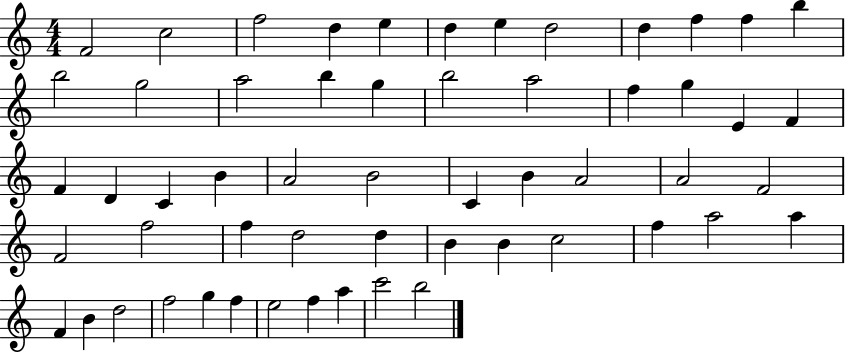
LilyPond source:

{
  \clef treble
  \numericTimeSignature
  \time 4/4
  \key c \major
  f'2 c''2 | f''2 d''4 e''4 | d''4 e''4 d''2 | d''4 f''4 f''4 b''4 | \break b''2 g''2 | a''2 b''4 g''4 | b''2 a''2 | f''4 g''4 e'4 f'4 | \break f'4 d'4 c'4 b'4 | a'2 b'2 | c'4 b'4 a'2 | a'2 f'2 | \break f'2 f''2 | f''4 d''2 d''4 | b'4 b'4 c''2 | f''4 a''2 a''4 | \break f'4 b'4 d''2 | f''2 g''4 f''4 | e''2 f''4 a''4 | c'''2 b''2 | \break \bar "|."
}